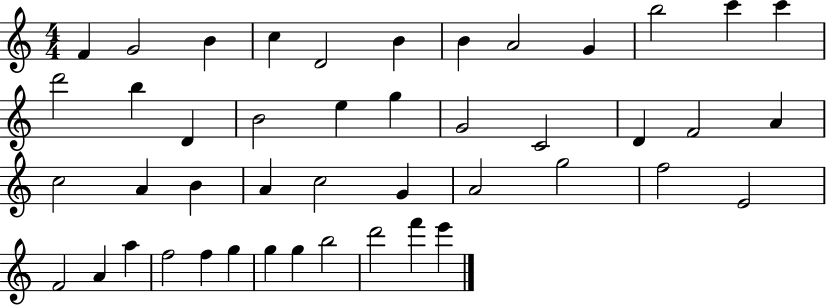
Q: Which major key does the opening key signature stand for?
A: C major